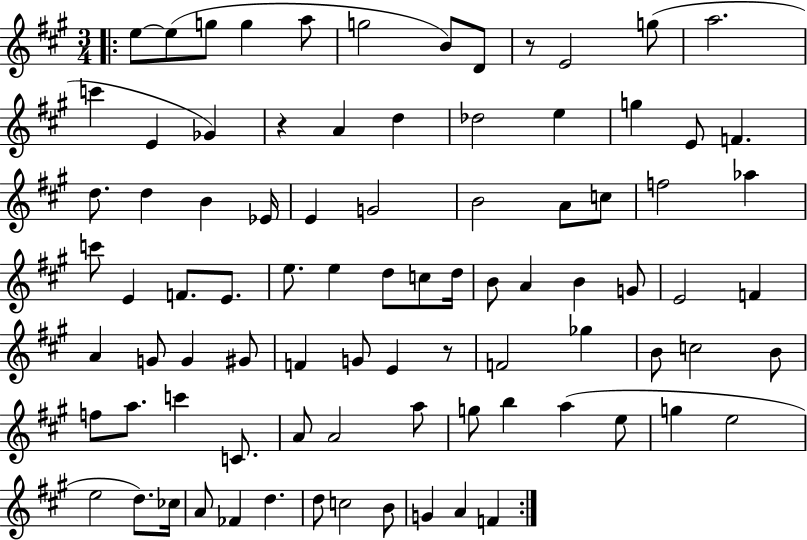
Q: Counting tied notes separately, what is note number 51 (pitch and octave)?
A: G#4